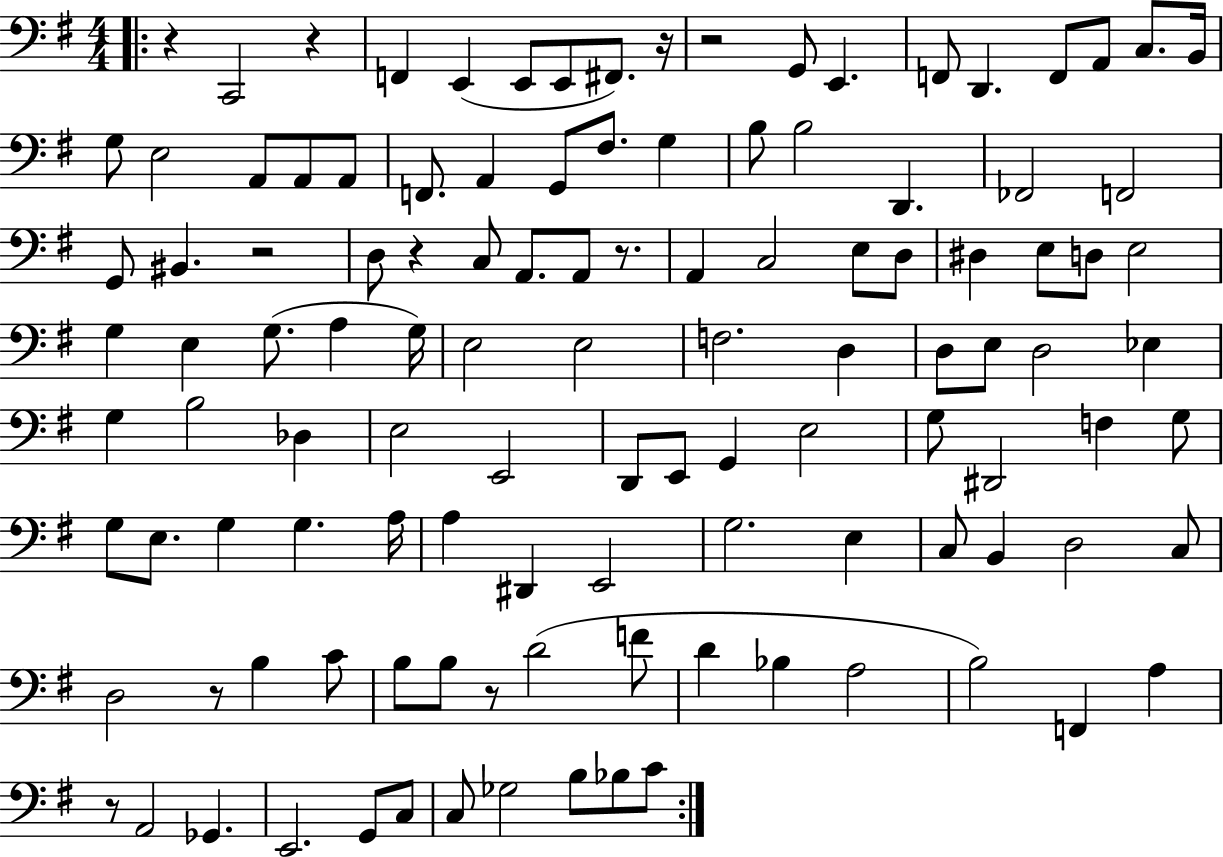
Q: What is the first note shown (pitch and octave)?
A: C2